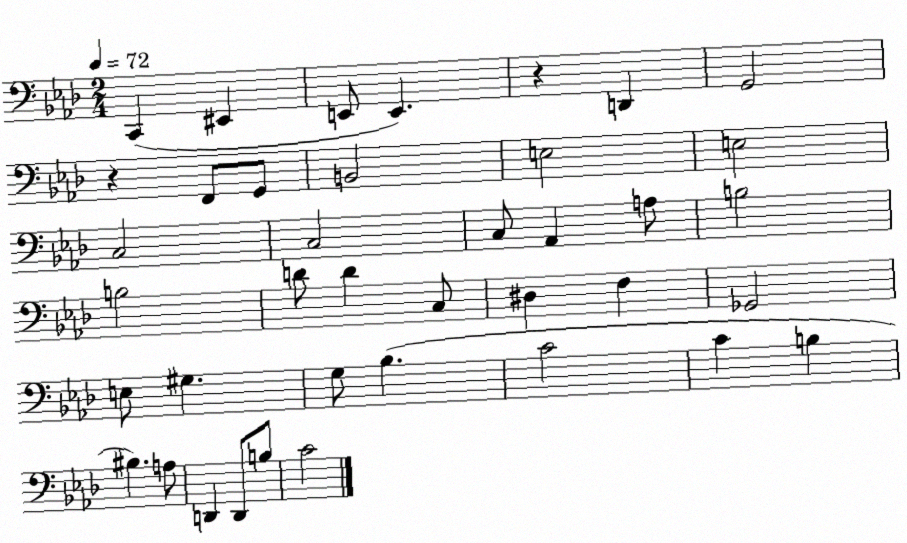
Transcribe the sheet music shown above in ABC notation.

X:1
T:
M:2/4
L:1/8
Q:1/4=72
K:Ab clef=bass
(C,,2 ^E,,2 | =E,, =E,,3) | z2 =D,,2 | G,,4 |
z2 F,, G,, | =B,,4 | =E,4 | =E,4 |
C,4 | C,4 | C, A,,2 =A, | =B,4 |
=B,4 | =D =D2 C, | ^D,2 F,2 | _G,,4 |
=E, ^G,3 | G, (B,3 | C4 | C2 =B,2 |
^B,3) =A, | =D,,2 =D,, =B, | C4 |]